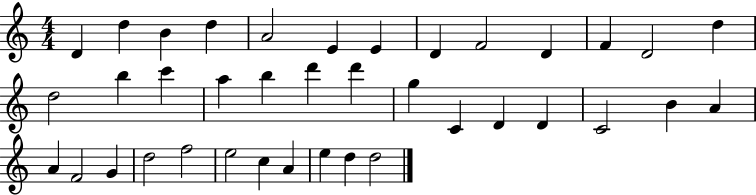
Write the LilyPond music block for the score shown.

{
  \clef treble
  \numericTimeSignature
  \time 4/4
  \key c \major
  d'4 d''4 b'4 d''4 | a'2 e'4 e'4 | d'4 f'2 d'4 | f'4 d'2 d''4 | \break d''2 b''4 c'''4 | a''4 b''4 d'''4 d'''4 | g''4 c'4 d'4 d'4 | c'2 b'4 a'4 | \break a'4 f'2 g'4 | d''2 f''2 | e''2 c''4 a'4 | e''4 d''4 d''2 | \break \bar "|."
}